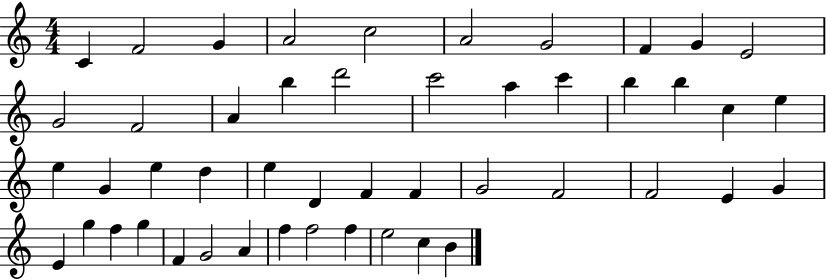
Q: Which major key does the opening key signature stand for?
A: C major